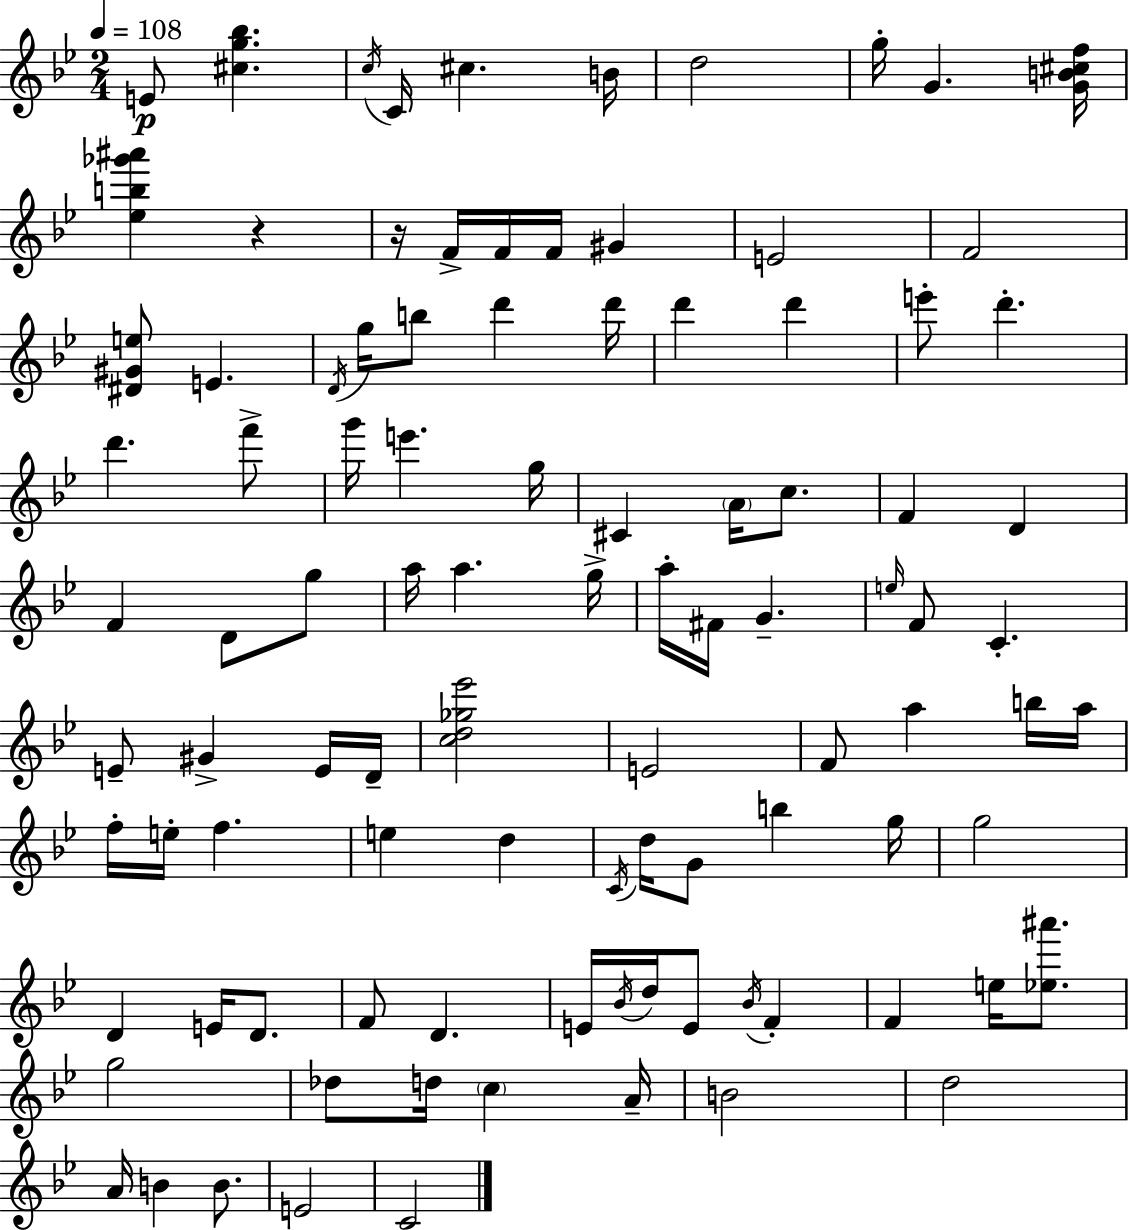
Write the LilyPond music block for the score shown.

{
  \clef treble
  \numericTimeSignature
  \time 2/4
  \key bes \major
  \tempo 4 = 108
  e'8\p <cis'' g'' bes''>4. | \acciaccatura { c''16 } c'16 cis''4. b'16 | d''2 | g''16-. g'4. <g' b' cis'' f''>16 | \break <ees'' b'' ges''' ais'''>4 r4 | r16 f'16-> f'16 f'16 gis'4 | e'2 | f'2 | \break <dis' gis' e''>8 e'4. | \acciaccatura { d'16 } g''16 b''8 d'''4 d'''16 | d'''4 d'''4 | e'''8-. d'''4.-. | \break d'''4. f'''8-> | g'''16 e'''4. g''16 | cis'4 \parenthesize a'16 c''8. | f'4 d'4 | \break f'4 d'8 g''8 | a''16 a''4. g''16-> | a''16-. fis'16 g'4.-- | \grace { e''16 } f'8 c'4.-. | \break e'8-- gis'4-> e'16 d'16-- | <c'' d'' ges'' ees'''>2 | e'2 | f'8 a''4 b''16 a''16 | \break f''16-. e''16-. f''4. | e''4 d''4 | \acciaccatura { c'16 } d''16 g'8 b''4 g''16 | g''2 | \break d'4 e'16 d'8. | f'8 d'4. | e'16 \acciaccatura { bes'16 } d''16 e'8 \acciaccatura { bes'16 } f'4-. | f'4 e''16 <ees'' ais'''>8. | \break g''2 | des''8 d''16 \parenthesize c''4 a'16-- | b'2 | d''2 | \break a'16 b'4 b'8. | e'2 | c'2 | \bar "|."
}